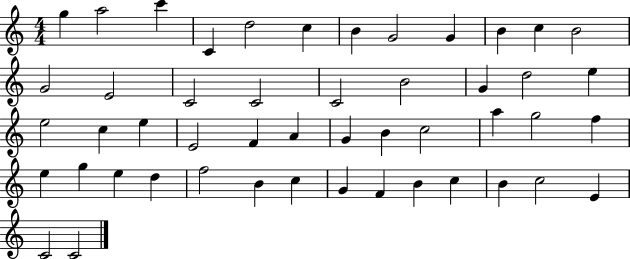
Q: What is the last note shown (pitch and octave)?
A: C4